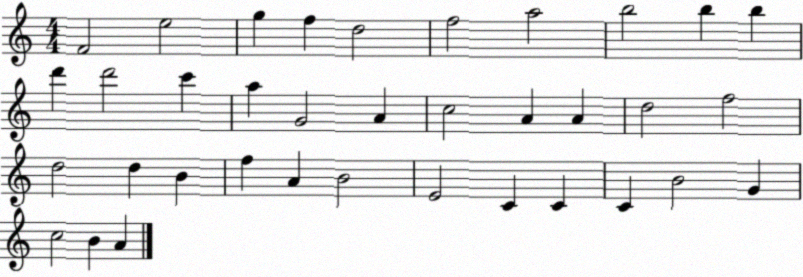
X:1
T:
M:4/4
L:1/8
K:C
F4 e4 | g2 f2 d4 | f4 a4 | b4 b2 b2 |
d'2 d'4 c'2 | a2 G4 A2 | c4 A2 A2 | d4 f4 |
d4 d2 B2 | f2 A2 B4 | E4 C2 C2 | C2 B4 G2 |
c4 B2 A2 |]